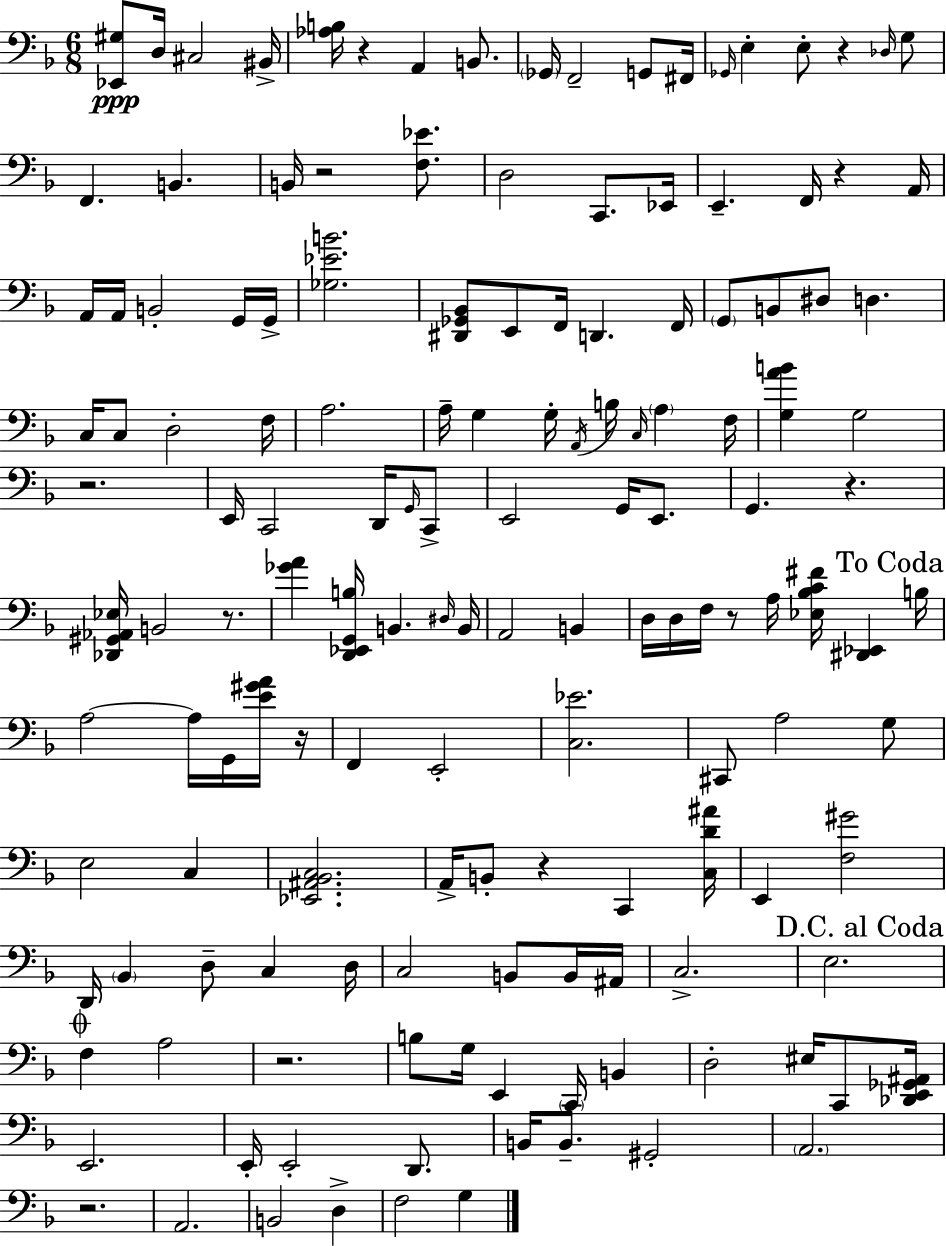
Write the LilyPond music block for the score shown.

{
  \clef bass
  \numericTimeSignature
  \time 6/8
  \key f \major
  <ees, gis>8\ppp d16 cis2 bis,16-> | <aes b>16 r4 a,4 b,8. | \parenthesize ges,16 f,2-- g,8 fis,16 | \grace { ges,16 } e4-. e8-. r4 \grace { des16 } g8 | \break f,4. b,4. | b,16 r2 <f ees'>8. | d2 c,8. ees,16 | e,4.-- f,16 r4 a,16 | \break a,16 a,16 b,2-. g,16 g,16-> | <ges ees' b'>2. | <dis, ges, bes,>8 e,8 f,16 d,4. f,16 | \parenthesize g,8 b,8 dis8 d4. | \break c16 c8 d2-. f16 | a2. | a16-- g4 g16-. \acciaccatura { a,16 } b16 \grace { c16 } \parenthesize a4 f16 | <g a' b'>4 g2 | \break r2. | e,16 c,2 d,16 \grace { g,16 } c,8-> | e,2 g,16 e,8. | g,4. r4. | \break <des, gis, aes, ees>16 b,2 r8. | <ges' a'>4 <d, ees, g, b>16 b,4. \grace { dis16 } b,16 | a,2 b,4 | d16 d16 f16 r8 a16 <ees bes c' fis'>16 <dis, ees,>4 b16 | \break \once \override Score.RehearsalMark.break-visibility = #begin-of-line-invisible \once \override Score.RehearsalMark.self-alignment-X = #RIGHT \mark "To Coda" a2~ a16 g,16 <e' gis' a'>16 r16 | f,4 e,2-. | <c ees'>2. | cis,8 a2 g8 | \break e2 c4 | <ees, ais, bes, c>2. | a,16-> b,8-. r4 c,4 <c d' ais'>16 | e,4 <f gis'>2 | \break d,16 \parenthesize bes,4 d8-- c4 d16 | c2 b,8 b,16 ais,16 | c2.-> | e2. | \break \once \override Score.RehearsalMark.break-visibility = #begin-of-line-invisible \once \override Score.RehearsalMark.self-alignment-X = #RIGHT \mark "D.C. al Coda" <>^\markup { \musicglyph "scripts.coda" } f4 a2 | r2. | b8 g16 e,4 \parenthesize c,16 b,4 | d2-. eis16 c,8 <des, e, ges, ais,>16 | \break e,2. | e,16-. e,2-. d,8. | b,16 b,8.-- gis,2-. | \parenthesize a,2. | \break r2. | a,2. | b,2 d4-> | f2 g4 | \break \bar "|."
}